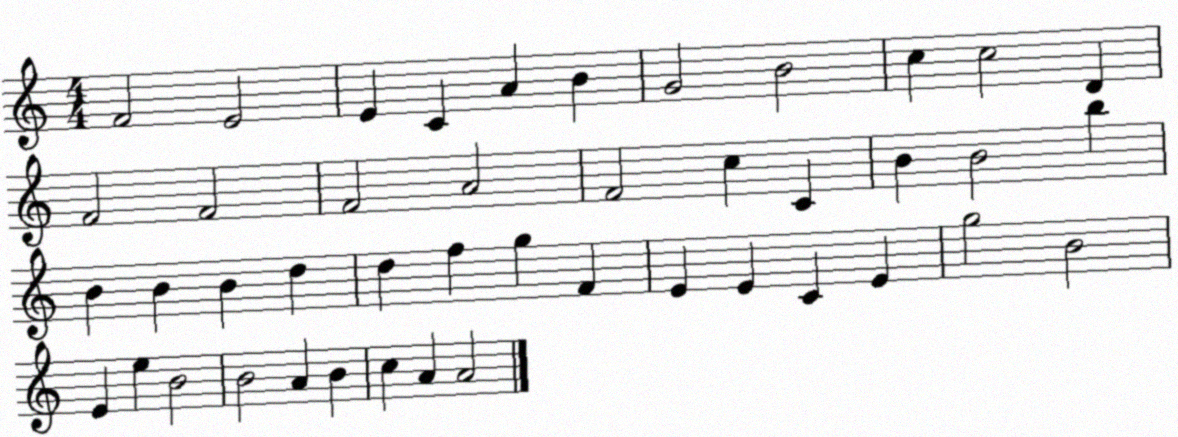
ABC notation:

X:1
T:
M:4/4
L:1/8
K:C
F4 E4 | E2 C2 A2 B2 | G4 B4 | c2 c4 D2 |
F4 F4 | F4 A4 | F4 c2 C2 | B2 B4 b2 |
B2 B2 B2 d2 | d2 f2 g2 F2 | E2 E2 C2 E2 | g4 B4 |
E2 e2 B4 | B4 A2 B2 | c2 A2 A4 |]